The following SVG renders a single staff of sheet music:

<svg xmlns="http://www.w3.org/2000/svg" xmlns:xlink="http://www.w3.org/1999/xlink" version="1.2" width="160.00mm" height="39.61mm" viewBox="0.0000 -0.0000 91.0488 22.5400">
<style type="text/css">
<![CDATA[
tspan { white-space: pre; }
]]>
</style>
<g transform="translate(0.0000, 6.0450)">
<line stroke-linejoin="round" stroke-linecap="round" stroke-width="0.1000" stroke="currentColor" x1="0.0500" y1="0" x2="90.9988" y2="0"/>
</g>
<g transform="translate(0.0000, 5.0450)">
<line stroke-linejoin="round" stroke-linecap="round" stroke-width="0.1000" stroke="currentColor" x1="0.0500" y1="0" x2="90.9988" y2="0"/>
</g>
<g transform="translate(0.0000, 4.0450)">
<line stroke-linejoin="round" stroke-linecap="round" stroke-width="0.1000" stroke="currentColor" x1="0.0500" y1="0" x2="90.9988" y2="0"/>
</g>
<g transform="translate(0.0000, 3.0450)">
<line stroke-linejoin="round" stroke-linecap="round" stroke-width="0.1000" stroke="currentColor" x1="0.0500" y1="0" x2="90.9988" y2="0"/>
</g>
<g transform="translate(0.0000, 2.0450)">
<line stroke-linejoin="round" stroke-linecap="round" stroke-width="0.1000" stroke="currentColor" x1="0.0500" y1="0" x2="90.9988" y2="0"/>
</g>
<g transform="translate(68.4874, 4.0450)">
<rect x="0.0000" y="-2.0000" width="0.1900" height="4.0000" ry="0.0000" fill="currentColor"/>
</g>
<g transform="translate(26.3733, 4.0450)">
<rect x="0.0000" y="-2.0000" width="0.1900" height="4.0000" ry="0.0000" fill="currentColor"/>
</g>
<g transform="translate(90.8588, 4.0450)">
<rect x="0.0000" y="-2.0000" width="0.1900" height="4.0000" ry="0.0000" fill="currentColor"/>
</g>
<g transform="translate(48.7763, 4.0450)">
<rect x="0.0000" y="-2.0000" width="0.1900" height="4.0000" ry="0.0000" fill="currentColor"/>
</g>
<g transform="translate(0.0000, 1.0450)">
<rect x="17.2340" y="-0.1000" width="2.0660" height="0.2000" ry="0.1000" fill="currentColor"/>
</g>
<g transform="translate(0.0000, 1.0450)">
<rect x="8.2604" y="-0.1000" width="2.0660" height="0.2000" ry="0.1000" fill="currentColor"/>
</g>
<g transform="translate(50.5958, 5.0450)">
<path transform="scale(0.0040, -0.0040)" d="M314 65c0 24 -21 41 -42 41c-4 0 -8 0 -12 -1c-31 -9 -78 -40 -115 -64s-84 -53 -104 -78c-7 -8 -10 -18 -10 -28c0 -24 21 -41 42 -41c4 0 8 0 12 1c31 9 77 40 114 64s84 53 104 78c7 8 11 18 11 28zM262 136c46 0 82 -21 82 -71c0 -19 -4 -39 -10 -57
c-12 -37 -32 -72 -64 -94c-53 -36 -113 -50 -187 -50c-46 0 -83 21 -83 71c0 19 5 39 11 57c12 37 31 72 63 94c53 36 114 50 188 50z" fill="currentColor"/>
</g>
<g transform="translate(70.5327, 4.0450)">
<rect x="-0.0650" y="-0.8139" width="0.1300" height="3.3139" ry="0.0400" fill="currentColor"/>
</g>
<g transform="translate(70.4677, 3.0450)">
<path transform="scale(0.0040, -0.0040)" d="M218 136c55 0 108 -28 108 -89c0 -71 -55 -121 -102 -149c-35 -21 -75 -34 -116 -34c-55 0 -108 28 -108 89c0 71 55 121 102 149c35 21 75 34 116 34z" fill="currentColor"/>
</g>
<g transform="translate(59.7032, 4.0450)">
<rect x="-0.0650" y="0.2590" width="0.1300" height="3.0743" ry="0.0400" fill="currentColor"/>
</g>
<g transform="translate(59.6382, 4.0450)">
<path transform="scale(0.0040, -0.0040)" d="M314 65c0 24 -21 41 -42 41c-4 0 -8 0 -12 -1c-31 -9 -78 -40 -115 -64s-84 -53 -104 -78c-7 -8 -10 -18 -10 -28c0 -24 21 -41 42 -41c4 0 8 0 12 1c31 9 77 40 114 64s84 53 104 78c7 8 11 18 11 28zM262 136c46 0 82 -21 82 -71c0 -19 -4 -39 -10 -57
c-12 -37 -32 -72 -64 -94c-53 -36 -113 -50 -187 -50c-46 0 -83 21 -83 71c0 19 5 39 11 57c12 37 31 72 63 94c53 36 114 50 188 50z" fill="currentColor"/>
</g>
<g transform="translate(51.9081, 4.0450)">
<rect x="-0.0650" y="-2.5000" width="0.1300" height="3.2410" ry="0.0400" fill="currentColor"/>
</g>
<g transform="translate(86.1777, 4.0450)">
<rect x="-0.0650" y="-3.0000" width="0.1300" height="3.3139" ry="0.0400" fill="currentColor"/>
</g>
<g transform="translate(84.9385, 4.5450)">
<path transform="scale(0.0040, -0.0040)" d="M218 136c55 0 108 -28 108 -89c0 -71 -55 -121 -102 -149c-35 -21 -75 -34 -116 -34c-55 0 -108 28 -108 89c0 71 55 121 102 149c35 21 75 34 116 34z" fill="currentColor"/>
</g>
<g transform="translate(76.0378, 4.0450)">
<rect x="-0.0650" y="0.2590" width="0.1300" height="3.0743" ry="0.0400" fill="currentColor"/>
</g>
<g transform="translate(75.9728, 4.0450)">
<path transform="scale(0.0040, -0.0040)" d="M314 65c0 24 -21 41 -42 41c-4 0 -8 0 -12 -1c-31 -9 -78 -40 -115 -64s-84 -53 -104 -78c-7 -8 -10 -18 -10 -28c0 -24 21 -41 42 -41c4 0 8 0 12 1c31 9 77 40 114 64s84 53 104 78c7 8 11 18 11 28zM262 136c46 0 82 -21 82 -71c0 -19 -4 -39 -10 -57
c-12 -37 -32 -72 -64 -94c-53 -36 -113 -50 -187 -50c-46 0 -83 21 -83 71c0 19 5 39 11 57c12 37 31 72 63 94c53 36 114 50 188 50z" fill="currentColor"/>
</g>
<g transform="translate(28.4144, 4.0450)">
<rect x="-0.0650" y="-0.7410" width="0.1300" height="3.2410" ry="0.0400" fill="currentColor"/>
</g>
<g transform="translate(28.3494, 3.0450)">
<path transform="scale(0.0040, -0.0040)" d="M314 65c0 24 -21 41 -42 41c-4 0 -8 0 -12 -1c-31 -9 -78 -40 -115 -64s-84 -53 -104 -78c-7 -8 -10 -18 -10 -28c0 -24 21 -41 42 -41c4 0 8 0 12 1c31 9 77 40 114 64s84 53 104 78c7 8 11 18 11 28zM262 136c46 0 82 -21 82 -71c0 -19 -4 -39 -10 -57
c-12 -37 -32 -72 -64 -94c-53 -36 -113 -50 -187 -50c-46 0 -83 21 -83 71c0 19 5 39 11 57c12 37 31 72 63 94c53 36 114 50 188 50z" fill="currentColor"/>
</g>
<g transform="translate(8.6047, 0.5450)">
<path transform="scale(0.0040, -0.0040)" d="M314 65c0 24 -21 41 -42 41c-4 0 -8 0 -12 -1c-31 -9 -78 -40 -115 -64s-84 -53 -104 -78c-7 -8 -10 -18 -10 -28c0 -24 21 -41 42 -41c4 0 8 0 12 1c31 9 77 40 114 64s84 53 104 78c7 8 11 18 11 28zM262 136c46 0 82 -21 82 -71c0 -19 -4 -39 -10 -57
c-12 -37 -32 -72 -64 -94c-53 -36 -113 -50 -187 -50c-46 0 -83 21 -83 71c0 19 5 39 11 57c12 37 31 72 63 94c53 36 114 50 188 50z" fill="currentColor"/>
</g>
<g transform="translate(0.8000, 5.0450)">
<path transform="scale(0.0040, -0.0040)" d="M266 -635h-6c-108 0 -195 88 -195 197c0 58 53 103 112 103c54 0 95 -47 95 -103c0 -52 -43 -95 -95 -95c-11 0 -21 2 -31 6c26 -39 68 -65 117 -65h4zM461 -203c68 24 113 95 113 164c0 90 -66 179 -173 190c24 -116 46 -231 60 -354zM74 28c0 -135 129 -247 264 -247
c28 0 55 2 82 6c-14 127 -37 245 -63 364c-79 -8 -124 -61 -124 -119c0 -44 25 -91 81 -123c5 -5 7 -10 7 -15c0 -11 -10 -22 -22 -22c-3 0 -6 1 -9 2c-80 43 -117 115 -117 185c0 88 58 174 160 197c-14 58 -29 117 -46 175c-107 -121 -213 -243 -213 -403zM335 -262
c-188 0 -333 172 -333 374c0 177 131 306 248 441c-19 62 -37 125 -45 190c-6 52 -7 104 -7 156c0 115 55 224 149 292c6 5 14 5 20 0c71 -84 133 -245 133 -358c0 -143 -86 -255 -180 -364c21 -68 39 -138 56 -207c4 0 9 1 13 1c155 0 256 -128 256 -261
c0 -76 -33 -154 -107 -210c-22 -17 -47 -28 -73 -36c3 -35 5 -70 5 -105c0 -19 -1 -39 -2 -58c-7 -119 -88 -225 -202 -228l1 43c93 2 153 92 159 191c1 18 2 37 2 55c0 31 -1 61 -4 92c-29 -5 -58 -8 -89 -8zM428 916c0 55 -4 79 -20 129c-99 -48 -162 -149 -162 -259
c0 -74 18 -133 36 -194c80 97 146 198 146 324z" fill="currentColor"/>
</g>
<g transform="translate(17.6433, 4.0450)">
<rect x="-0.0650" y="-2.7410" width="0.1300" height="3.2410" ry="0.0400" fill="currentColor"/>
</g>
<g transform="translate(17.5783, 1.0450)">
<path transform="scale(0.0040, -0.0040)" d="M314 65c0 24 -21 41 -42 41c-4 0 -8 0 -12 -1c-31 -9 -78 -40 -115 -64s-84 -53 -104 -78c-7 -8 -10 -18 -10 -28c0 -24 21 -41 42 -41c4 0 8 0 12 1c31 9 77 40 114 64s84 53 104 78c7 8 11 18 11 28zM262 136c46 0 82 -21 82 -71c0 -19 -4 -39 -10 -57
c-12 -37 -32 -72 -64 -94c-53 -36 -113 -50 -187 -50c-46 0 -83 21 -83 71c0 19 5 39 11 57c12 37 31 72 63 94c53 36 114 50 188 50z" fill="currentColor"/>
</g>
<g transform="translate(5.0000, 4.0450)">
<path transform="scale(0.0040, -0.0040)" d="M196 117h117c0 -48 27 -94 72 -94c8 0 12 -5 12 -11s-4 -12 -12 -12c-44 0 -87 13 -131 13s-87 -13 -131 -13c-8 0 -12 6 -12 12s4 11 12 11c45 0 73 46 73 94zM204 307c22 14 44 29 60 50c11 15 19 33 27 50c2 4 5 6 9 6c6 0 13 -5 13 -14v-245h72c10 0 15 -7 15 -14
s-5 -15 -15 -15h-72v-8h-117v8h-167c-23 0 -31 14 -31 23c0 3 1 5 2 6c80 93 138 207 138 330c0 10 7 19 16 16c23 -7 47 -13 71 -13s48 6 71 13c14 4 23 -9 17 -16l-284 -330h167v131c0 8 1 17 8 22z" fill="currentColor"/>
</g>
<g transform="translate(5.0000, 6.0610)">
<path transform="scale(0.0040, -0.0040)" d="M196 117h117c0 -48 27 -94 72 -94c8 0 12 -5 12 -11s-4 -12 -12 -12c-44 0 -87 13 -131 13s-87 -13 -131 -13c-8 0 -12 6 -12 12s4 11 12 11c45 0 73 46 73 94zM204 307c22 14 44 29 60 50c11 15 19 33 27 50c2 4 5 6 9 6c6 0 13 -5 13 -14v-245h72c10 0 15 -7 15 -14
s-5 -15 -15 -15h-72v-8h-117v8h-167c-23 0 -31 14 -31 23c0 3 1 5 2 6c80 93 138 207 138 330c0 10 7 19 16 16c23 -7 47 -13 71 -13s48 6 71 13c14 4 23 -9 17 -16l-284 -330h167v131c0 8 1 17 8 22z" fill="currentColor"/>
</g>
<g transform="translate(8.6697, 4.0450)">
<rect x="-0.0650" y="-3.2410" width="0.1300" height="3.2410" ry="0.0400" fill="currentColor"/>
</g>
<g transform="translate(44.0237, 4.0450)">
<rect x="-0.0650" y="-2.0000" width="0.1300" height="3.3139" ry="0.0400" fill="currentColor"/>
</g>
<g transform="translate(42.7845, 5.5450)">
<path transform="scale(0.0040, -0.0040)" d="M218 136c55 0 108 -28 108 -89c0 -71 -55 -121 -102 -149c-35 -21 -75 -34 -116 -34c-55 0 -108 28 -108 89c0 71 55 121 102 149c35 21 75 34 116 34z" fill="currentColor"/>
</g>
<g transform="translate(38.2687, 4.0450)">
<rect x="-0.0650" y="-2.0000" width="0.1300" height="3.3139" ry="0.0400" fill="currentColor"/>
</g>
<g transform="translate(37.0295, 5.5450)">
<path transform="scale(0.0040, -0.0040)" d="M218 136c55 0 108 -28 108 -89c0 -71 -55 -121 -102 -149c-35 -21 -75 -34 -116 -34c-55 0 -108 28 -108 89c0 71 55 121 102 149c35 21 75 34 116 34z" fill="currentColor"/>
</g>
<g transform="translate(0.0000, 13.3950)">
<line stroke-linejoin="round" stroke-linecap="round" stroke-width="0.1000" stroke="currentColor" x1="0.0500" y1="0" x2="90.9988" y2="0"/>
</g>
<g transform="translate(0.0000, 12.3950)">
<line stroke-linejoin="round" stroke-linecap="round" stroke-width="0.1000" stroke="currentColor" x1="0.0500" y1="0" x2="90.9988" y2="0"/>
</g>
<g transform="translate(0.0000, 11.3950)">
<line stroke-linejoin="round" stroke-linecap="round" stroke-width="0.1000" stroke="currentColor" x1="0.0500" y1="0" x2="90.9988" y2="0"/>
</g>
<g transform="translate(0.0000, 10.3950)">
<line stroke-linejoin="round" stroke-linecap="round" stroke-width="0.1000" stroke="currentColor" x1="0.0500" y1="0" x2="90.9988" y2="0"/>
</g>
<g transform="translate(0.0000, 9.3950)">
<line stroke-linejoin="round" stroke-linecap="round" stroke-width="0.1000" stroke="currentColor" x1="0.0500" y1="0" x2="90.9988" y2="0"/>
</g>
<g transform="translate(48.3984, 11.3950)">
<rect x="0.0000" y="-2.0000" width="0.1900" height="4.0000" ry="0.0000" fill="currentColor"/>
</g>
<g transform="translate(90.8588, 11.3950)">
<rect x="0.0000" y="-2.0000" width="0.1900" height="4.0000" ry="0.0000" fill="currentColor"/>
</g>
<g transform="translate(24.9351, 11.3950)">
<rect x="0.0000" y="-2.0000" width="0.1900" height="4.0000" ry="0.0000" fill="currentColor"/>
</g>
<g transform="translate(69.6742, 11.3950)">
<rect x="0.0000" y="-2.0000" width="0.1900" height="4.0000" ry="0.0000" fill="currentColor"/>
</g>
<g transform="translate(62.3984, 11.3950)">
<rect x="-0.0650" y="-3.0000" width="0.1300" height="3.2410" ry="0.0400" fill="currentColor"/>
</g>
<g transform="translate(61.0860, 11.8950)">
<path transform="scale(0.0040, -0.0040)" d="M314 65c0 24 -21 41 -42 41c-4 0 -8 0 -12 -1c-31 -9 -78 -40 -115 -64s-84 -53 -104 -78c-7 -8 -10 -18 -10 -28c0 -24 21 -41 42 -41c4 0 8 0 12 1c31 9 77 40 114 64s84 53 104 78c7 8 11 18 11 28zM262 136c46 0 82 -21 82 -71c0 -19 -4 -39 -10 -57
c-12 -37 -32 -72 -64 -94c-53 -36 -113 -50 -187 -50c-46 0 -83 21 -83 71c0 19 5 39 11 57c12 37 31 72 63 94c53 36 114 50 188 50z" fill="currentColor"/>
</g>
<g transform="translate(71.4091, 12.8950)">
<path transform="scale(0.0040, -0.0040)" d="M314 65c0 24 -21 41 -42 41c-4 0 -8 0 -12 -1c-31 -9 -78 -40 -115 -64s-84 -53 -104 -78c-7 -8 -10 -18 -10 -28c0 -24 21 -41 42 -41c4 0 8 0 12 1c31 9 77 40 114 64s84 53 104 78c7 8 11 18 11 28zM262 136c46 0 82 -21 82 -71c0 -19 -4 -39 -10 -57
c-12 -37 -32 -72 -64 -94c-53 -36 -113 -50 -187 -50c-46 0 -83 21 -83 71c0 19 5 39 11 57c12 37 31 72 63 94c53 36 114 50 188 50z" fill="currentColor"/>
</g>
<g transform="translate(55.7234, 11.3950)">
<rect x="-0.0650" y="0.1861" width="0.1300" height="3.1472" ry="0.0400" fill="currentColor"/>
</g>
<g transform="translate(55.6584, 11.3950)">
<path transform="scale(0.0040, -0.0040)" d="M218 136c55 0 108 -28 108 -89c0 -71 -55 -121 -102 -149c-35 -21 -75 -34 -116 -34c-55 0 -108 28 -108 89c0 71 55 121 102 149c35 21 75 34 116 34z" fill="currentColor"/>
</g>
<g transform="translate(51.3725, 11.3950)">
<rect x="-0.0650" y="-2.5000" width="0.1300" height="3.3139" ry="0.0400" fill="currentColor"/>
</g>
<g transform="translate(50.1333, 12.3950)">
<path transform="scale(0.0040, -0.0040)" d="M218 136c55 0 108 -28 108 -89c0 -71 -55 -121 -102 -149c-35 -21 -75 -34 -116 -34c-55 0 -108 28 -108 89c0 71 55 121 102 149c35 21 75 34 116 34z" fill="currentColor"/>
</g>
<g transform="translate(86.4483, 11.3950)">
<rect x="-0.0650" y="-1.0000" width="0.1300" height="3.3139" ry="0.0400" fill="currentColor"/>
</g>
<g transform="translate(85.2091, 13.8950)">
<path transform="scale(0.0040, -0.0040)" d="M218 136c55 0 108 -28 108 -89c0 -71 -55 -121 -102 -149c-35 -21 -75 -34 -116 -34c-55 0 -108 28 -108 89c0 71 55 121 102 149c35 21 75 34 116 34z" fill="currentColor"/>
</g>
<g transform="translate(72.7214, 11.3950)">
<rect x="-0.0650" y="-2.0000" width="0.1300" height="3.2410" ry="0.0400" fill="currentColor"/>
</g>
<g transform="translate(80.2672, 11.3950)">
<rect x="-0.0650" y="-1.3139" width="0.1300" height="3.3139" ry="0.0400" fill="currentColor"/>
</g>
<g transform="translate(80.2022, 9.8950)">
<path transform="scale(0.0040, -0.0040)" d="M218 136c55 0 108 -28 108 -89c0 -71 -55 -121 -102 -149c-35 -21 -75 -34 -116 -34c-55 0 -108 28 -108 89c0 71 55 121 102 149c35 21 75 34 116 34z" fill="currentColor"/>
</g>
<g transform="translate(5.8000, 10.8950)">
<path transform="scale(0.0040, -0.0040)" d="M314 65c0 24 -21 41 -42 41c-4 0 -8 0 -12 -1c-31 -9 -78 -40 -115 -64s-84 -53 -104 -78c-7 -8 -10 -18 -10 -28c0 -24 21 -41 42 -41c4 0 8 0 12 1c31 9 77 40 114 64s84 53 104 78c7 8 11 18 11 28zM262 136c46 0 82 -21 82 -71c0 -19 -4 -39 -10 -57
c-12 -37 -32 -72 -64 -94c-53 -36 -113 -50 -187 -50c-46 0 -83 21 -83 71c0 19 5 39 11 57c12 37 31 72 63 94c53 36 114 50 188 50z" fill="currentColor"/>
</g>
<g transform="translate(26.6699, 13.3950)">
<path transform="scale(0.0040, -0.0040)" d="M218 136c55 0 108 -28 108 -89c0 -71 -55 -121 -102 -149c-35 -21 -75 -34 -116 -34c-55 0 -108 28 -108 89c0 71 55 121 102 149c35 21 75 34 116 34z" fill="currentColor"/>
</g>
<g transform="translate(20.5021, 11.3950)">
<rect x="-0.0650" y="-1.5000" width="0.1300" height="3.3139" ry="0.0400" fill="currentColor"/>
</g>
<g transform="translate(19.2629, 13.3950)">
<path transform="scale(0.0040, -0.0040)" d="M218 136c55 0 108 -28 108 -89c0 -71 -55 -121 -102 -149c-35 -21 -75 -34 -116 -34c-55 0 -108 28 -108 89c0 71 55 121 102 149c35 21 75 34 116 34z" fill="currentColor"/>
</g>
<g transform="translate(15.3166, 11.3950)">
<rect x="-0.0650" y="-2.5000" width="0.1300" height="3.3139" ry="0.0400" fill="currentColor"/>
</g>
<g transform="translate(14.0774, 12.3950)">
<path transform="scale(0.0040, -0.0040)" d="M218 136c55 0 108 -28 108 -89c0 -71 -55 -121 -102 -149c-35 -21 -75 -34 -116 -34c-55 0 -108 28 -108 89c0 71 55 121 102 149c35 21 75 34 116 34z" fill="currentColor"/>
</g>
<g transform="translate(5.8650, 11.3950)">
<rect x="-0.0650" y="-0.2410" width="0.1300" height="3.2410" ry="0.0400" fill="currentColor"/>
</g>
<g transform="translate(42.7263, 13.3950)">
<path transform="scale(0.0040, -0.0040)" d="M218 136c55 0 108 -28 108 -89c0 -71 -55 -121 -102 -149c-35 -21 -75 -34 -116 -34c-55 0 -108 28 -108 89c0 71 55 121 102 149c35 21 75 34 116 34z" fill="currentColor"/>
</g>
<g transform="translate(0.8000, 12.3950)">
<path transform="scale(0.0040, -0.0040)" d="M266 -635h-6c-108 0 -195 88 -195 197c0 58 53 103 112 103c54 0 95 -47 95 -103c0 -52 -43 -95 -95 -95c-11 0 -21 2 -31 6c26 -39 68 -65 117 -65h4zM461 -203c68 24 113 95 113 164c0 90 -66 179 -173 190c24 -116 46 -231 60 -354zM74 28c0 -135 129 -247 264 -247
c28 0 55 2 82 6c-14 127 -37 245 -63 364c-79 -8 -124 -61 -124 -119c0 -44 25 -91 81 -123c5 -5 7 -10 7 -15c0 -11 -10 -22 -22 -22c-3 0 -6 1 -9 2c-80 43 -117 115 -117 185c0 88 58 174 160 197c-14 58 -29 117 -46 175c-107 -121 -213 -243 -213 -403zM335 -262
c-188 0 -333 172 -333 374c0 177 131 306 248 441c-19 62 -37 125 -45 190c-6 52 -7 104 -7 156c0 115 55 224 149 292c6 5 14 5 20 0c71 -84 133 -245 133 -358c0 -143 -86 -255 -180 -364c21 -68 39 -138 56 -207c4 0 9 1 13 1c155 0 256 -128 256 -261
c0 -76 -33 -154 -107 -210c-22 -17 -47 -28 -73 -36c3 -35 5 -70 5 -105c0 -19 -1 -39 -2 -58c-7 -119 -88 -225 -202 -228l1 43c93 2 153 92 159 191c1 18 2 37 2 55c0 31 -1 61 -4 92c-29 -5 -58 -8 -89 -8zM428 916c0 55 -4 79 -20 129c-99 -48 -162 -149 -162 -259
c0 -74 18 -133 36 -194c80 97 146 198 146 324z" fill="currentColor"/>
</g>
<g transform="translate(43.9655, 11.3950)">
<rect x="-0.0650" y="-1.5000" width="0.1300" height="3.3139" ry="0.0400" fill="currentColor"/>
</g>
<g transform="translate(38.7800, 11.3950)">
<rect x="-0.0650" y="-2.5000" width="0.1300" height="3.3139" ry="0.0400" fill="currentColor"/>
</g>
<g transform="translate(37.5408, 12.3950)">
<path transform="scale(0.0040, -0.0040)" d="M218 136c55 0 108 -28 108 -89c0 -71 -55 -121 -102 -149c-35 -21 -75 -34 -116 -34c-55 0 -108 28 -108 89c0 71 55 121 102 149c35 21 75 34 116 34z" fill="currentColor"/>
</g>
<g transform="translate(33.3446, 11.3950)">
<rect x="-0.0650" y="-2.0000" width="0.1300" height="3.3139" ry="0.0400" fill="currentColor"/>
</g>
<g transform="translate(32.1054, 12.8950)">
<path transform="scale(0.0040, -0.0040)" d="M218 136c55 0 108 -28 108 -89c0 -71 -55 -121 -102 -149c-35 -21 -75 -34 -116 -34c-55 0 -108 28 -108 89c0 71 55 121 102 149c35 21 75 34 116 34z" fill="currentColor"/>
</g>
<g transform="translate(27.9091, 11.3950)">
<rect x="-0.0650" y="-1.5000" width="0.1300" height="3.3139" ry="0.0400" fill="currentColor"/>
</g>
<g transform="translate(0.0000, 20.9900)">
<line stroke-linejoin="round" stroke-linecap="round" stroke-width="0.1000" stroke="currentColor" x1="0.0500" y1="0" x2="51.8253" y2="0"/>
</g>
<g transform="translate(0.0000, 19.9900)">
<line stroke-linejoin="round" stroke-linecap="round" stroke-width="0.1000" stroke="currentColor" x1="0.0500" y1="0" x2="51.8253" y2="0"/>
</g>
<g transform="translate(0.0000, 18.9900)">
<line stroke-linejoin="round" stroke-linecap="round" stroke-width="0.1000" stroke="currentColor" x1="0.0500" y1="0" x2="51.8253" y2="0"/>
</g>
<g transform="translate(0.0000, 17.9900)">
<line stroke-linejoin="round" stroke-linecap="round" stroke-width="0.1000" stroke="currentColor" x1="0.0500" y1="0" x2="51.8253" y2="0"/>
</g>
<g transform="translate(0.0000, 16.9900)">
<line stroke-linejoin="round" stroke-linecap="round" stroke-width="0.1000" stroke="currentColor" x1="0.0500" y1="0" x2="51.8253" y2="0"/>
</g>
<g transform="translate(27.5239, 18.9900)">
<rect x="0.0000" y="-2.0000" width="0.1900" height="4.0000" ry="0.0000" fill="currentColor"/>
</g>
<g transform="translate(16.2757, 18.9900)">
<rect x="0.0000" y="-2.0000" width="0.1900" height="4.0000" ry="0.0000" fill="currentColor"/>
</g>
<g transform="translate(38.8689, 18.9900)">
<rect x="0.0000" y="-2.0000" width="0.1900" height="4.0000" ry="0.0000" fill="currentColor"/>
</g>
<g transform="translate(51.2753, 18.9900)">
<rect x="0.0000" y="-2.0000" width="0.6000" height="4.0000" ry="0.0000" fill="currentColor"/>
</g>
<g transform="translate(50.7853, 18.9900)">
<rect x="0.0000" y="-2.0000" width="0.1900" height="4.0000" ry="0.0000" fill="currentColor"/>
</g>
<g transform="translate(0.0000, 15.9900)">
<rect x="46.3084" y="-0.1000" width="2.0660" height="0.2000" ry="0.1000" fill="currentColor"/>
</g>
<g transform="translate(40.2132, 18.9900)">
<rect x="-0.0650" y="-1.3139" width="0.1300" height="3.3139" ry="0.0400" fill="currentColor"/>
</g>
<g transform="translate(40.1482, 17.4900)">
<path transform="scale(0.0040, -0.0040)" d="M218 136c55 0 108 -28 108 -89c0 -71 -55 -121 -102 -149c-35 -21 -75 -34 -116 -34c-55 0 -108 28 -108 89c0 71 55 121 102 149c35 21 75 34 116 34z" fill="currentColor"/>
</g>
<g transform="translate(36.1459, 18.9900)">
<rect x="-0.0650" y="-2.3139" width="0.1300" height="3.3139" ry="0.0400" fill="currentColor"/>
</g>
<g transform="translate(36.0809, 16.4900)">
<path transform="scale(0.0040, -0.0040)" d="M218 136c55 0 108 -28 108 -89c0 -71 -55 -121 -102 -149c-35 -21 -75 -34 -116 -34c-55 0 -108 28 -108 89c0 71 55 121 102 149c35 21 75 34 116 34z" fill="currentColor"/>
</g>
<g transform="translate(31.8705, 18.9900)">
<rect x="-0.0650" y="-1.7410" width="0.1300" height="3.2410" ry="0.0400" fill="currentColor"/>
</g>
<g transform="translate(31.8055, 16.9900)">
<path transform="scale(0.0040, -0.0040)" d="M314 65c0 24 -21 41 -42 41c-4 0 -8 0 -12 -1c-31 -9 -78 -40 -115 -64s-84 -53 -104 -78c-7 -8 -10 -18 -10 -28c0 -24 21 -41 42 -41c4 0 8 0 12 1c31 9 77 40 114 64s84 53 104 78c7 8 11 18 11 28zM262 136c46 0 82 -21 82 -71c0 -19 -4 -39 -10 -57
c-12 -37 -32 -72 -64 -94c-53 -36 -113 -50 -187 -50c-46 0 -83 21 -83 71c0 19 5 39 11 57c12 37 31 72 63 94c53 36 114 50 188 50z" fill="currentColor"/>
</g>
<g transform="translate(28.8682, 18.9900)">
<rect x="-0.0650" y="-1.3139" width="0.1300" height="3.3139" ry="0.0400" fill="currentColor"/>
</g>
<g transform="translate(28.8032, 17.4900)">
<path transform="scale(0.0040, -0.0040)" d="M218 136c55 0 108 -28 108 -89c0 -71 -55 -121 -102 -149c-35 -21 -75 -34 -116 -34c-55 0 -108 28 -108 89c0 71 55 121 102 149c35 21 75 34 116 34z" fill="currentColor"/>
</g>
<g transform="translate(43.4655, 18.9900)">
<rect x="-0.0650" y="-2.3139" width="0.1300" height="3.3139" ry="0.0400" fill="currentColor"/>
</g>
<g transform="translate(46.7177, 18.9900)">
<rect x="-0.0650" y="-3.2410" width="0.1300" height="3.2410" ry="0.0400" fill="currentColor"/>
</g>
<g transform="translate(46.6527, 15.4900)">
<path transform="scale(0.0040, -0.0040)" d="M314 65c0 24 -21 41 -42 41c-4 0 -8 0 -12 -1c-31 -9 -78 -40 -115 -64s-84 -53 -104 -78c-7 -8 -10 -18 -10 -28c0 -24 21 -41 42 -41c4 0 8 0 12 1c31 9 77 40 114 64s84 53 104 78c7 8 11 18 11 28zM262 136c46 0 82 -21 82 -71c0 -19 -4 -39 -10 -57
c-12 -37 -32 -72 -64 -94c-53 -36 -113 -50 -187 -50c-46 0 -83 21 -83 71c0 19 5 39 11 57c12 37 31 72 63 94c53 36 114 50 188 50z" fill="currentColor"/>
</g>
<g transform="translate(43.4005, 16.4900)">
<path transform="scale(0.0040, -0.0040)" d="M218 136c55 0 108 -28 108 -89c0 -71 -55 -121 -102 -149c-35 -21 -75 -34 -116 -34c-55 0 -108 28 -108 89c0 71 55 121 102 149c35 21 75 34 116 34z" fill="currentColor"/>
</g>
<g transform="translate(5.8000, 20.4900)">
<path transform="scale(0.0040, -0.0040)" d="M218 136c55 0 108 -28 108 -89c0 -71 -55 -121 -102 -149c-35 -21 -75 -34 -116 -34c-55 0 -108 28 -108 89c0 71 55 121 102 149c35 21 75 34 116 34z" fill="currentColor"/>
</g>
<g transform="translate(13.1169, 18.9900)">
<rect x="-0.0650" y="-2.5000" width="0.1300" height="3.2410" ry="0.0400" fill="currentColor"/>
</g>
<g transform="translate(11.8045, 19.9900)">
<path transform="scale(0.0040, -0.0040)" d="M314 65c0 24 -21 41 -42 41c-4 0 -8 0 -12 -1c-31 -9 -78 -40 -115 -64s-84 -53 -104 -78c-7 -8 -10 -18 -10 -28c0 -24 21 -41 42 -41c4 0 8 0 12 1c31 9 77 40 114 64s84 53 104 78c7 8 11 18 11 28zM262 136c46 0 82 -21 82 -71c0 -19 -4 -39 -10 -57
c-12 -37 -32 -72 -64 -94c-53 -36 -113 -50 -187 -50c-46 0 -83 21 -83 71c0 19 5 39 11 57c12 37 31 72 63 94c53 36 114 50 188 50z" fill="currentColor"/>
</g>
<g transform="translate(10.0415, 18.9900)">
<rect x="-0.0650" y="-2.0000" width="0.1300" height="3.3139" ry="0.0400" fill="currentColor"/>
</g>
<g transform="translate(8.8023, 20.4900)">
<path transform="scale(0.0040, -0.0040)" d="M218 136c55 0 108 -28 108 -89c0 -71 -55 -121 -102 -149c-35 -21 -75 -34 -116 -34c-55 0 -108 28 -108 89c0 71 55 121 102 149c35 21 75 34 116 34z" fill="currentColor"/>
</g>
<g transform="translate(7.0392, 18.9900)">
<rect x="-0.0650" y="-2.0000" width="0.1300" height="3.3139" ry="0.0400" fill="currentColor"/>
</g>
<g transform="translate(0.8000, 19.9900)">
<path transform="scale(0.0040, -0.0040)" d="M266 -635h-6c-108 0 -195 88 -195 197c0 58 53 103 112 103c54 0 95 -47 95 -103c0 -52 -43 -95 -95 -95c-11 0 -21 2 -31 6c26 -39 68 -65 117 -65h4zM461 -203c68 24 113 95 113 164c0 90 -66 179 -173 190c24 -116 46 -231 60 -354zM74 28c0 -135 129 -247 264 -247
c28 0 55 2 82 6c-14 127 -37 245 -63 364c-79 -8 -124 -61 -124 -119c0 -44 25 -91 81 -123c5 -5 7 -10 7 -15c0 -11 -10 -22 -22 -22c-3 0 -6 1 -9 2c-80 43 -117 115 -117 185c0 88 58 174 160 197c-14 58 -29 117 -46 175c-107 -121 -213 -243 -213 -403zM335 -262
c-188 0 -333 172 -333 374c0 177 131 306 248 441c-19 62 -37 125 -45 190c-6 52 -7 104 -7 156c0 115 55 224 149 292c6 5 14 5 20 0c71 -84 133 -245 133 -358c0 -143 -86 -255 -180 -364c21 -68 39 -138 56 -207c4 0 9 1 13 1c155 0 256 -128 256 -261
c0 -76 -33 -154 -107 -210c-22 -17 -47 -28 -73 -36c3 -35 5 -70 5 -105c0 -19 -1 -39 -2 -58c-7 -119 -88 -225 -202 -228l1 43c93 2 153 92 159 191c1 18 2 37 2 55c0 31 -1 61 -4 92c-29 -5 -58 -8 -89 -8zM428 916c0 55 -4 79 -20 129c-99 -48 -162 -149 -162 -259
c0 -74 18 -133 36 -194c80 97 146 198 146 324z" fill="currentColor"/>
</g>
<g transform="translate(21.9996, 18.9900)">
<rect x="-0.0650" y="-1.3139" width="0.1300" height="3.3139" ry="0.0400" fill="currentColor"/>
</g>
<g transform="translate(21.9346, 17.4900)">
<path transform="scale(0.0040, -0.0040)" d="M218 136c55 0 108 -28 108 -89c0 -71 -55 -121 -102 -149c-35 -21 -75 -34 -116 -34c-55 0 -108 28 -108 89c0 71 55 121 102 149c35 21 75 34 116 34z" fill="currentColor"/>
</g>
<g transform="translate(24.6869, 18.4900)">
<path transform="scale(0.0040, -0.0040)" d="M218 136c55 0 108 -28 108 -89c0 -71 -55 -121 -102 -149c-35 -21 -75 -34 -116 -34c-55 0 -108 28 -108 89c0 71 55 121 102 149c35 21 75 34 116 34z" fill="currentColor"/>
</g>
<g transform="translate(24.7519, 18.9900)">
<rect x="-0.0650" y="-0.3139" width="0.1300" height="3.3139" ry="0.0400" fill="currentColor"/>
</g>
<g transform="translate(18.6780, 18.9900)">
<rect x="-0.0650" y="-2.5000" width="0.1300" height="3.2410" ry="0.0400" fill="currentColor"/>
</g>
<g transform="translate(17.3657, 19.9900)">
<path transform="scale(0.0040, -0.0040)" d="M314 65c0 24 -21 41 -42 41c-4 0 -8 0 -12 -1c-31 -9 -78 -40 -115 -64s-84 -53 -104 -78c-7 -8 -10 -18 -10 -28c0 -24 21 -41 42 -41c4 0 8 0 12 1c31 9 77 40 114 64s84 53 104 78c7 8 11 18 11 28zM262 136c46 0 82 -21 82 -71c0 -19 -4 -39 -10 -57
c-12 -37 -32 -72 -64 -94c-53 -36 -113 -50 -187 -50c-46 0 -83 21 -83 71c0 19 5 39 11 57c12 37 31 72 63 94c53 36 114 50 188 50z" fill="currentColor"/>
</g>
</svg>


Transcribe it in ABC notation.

X:1
T:
M:4/4
L:1/8
K:C
b4 a4 | d4 F2 F2 | G4 B4 | d2 B4 A2 |
c4 G2 E2 | E2 F2 G2 E2 | G2 B2 A4 | F4 e2 D2 |
F2 F2 G4 | G4 e2 c2 | e2 f4 g2 | e2 g2 b4 |]